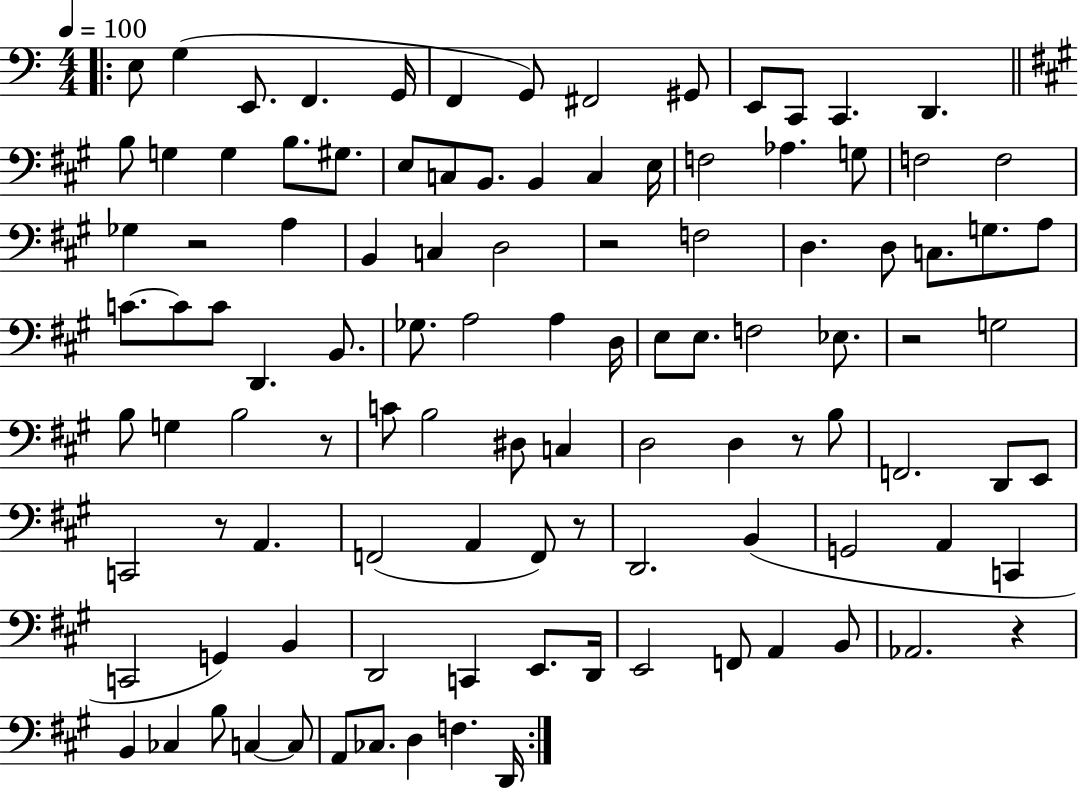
{
  \clef bass
  \numericTimeSignature
  \time 4/4
  \key c \major
  \tempo 4 = 100
  \repeat volta 2 { \bar ".|:" e8 g4( e,8. f,4. g,16 | f,4 g,8) fis,2 gis,8 | e,8 c,8 c,4. d,4. | \bar "||" \break \key a \major b8 g4 g4 b8. gis8. | e8 c8 b,8. b,4 c4 e16 | f2 aes4. g8 | f2 f2 | \break ges4 r2 a4 | b,4 c4 d2 | r2 f2 | d4. d8 c8. g8. a8 | \break c'8.~ c'8 c'8 d,4. b,8. | ges8. a2 a4 d16 | e8 e8. f2 ees8. | r2 g2 | \break b8 g4 b2 r8 | c'8 b2 dis8 c4 | d2 d4 r8 b8 | f,2. d,8 e,8 | \break c,2 r8 a,4. | f,2( a,4 f,8) r8 | d,2. b,4( | g,2 a,4 c,4 | \break c,2 g,4) b,4 | d,2 c,4 e,8. d,16 | e,2 f,8 a,4 b,8 | aes,2. r4 | \break b,4 ces4 b8 c4~ c8 | a,8 ces8. d4 f4. d,16 | }
}